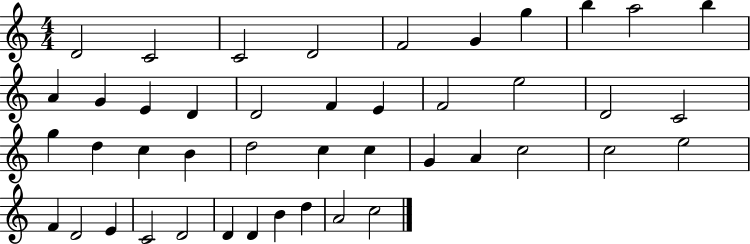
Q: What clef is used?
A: treble